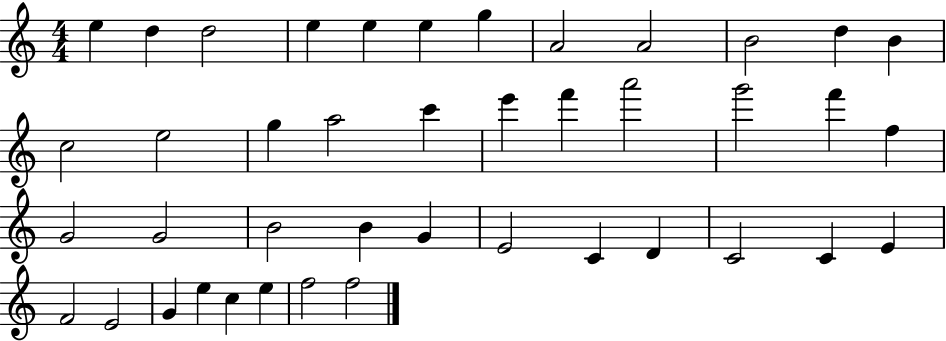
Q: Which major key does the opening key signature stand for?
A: C major